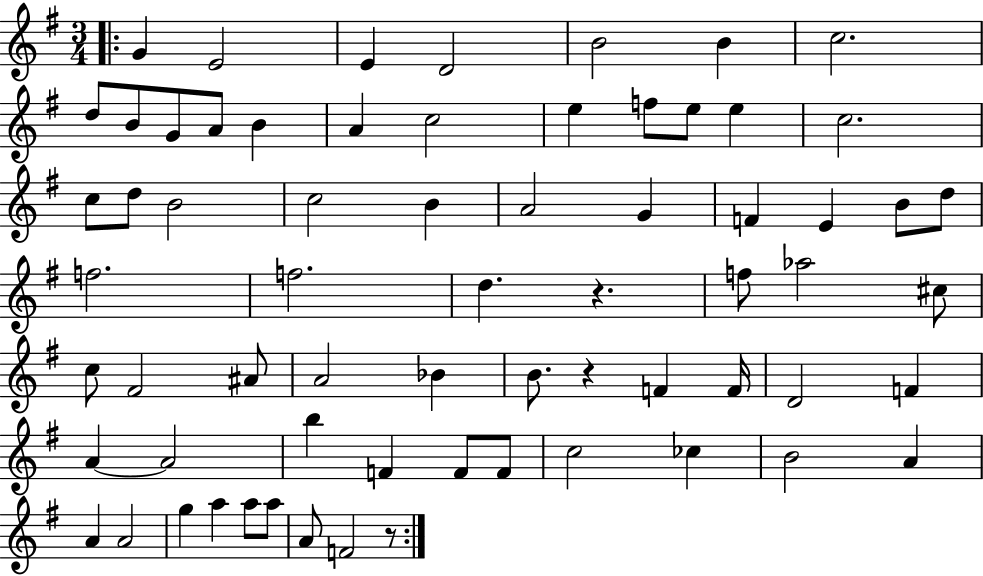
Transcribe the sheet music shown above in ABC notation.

X:1
T:
M:3/4
L:1/8
K:G
|: G2 E4 | E2 D4 | B4 B2 | c6 |
d B G A B2 | A2 c4 | e2 =f e e2 | c6 |
c d B4 | c4 B2 | A4 G2 | =F2 E2 B d |
=f6 | =f6 | d3 z3 | =f _a4 ^c |
c F4 ^A | A4 _B2 | B3/2 z2 =F2 =F/2 | D4 =F2 |
A2- A4 | b2 =F2 =F =F | c4 _c2 | B4 A2 |
A2 A4 | g2 a2 a a | A =F4 z :|